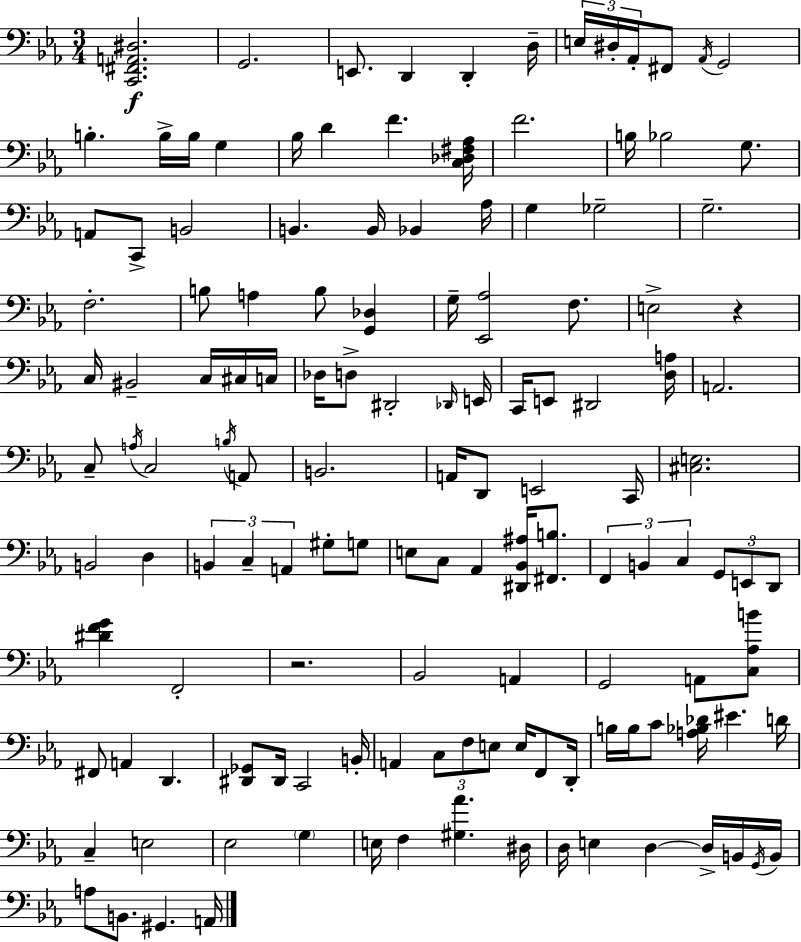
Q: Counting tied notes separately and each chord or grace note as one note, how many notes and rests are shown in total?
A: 135